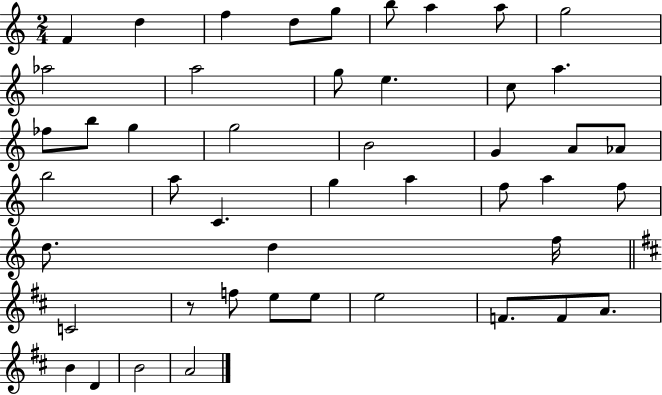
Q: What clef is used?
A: treble